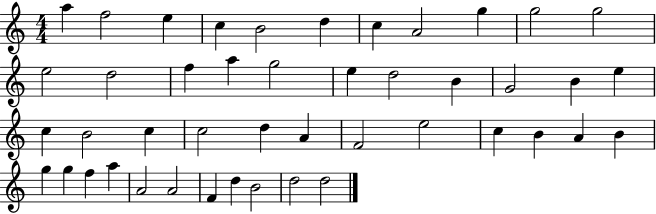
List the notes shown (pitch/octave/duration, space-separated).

A5/q F5/h E5/q C5/q B4/h D5/q C5/q A4/h G5/q G5/h G5/h E5/h D5/h F5/q A5/q G5/h E5/q D5/h B4/q G4/h B4/q E5/q C5/q B4/h C5/q C5/h D5/q A4/q F4/h E5/h C5/q B4/q A4/q B4/q G5/q G5/q F5/q A5/q A4/h A4/h F4/q D5/q B4/h D5/h D5/h